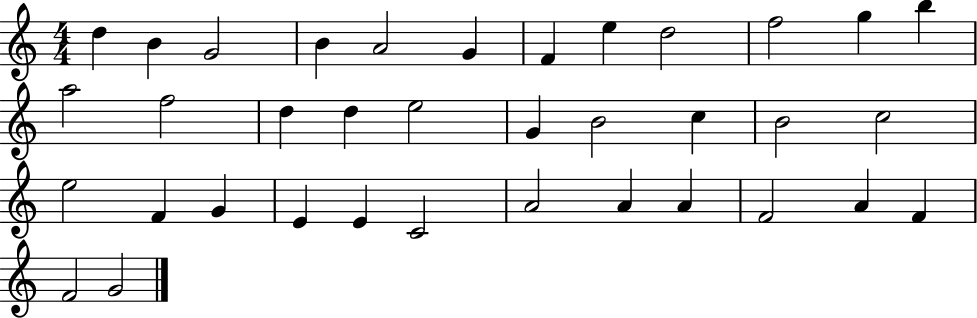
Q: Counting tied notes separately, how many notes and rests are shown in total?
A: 36